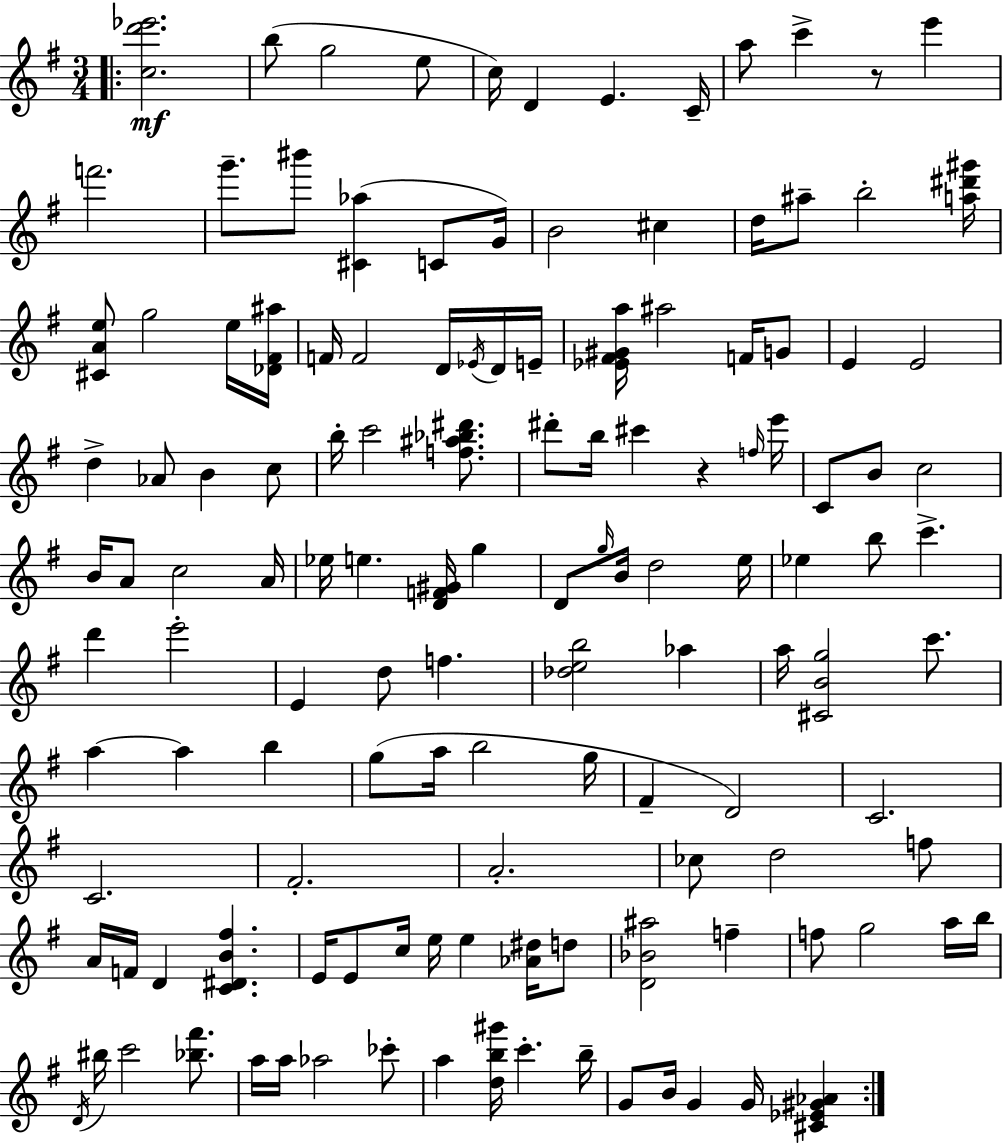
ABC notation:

X:1
T:
M:3/4
L:1/8
K:G
|: !mf![cd'_e']6 | (b g4 e | c/2) D2 E3 !tenuto!C/2 | a !accent!c'2 z e'2 |
=f'6 | !tenuto!g'3/2 ^b' ([^C_a]2 =C G/2) | B4 ^c2 | d/2 !tenuto!^a .b4 [=a^d'^g']/2 |
[^CAe] g4 e/2 [_DF^a]/2 | =F/2 =F4 D/2 {/_E/2} D/2 !tenuto!=E/2 | [_EF^Ga]/2 ^a4 =F/2 =G | E2 E4 |
!accent!d2 _A B2 c | .b/2 c'4 [=f^a_b^d']3/2 | .^d' b/2 ^c'2 z2 {=f/2} e'/2 | C B c4 |
B/2 A c4 A/2 | _e/2 =e3 [D=F^G]/2 =g2 | D {g/2} B/2 d4 e/2 | _e2 b !accent!c'3 |
d'2 .e'4 | E2 d =f3 | [_deb]4 _a2 | a/2 [^CBg]4 =c'3/2 |
a2- a2 b2 | (g a/2 b4 g/2 | !tenuto!F2 D4) | C6 |
C6 | .F6 | .A6 | _c d4 =f |
A/2 =F/2 D2 [C^DB^f]3 | E/2 E c/2 e/2 e2 [_A^d]/2 =d | [D_B^a]4 !tenuto!=f2 | =f g4 a/2 b/2 |
{/D/2} ^b/2 c'4 [_bf']3/2 | a/2 a/2 _a4 ._c' | a2 [db^g']/2 .c'3 !tenuto!b/2 | G B/2 G2 G/2 [^C_E^G_A]2 :|